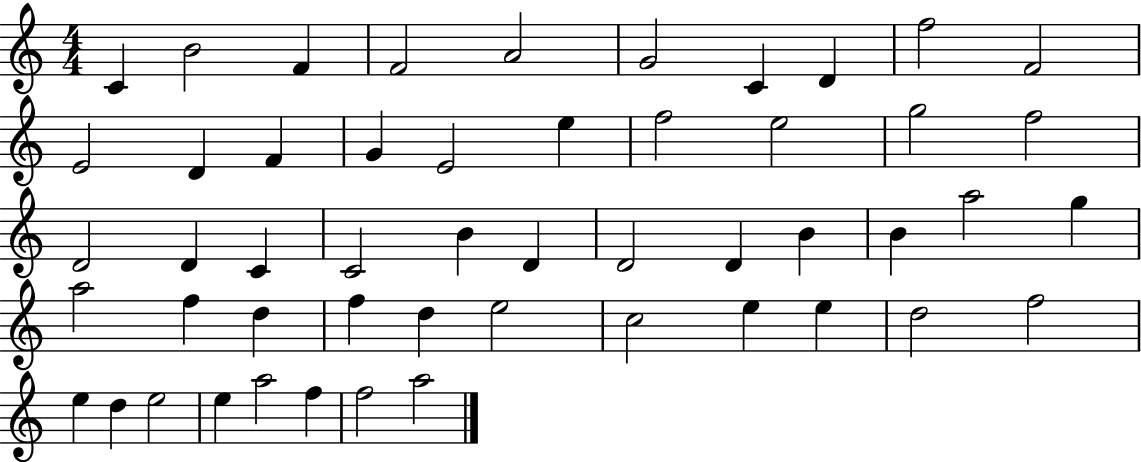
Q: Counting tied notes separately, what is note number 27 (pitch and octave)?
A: D4